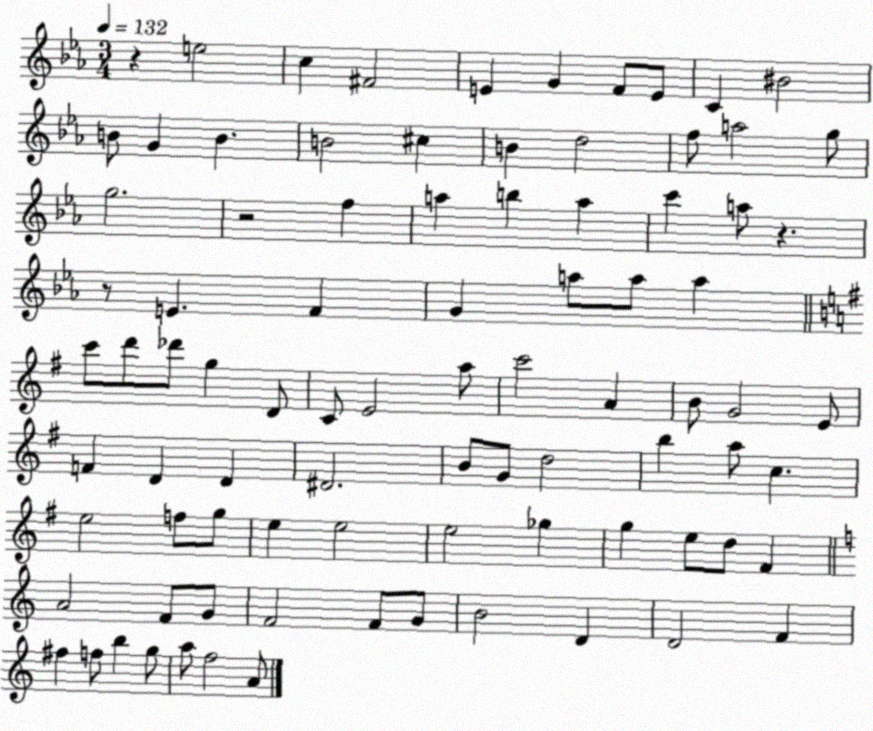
X:1
T:
M:3/4
L:1/8
Q:1/4=132
K:Eb
z2 =e4 | c2 ^F4 | =E2 G2 F =E | C2 ^B4 |
=B G2 =B3 | =B4 ^c2 | =B2 d4 | f =a4 g |
g6 | z4 f2 | =a2 =b2 =a2 | c'2 =a z3 |
z =E3 F2 | G2 =a =a =a2 ||
K:G
c' d' _d' g2 =D | C E4 a | c'4 A2 | B G4 E |
=F2 D2 D2 | ^D6 | B G d4 | b2 a c3 |
e4 =f g | e2 e4 | e4 _g2 | g2 e d F2 ||
K:Am
A4 F G | F4 F G | B4 D2 | D4 F2 |
^f2 =f b2 g | a f4 A |]